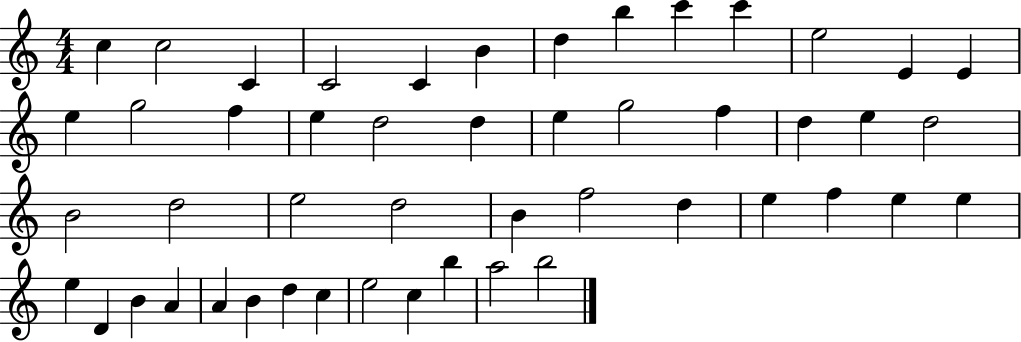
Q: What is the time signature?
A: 4/4